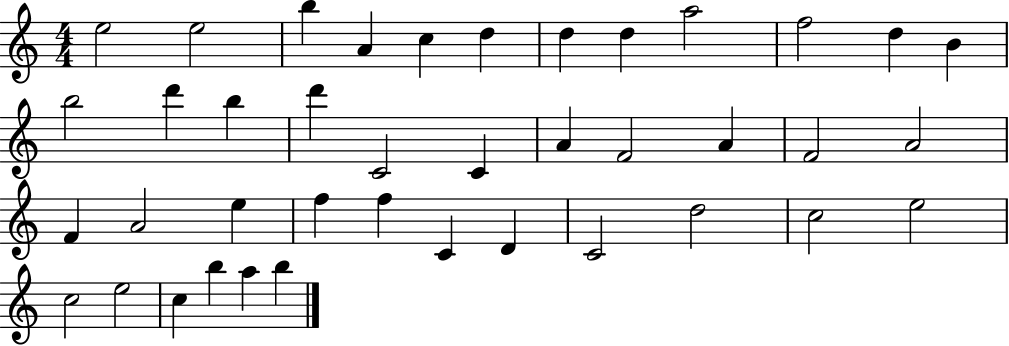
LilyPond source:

{
  \clef treble
  \numericTimeSignature
  \time 4/4
  \key c \major
  e''2 e''2 | b''4 a'4 c''4 d''4 | d''4 d''4 a''2 | f''2 d''4 b'4 | \break b''2 d'''4 b''4 | d'''4 c'2 c'4 | a'4 f'2 a'4 | f'2 a'2 | \break f'4 a'2 e''4 | f''4 f''4 c'4 d'4 | c'2 d''2 | c''2 e''2 | \break c''2 e''2 | c''4 b''4 a''4 b''4 | \bar "|."
}